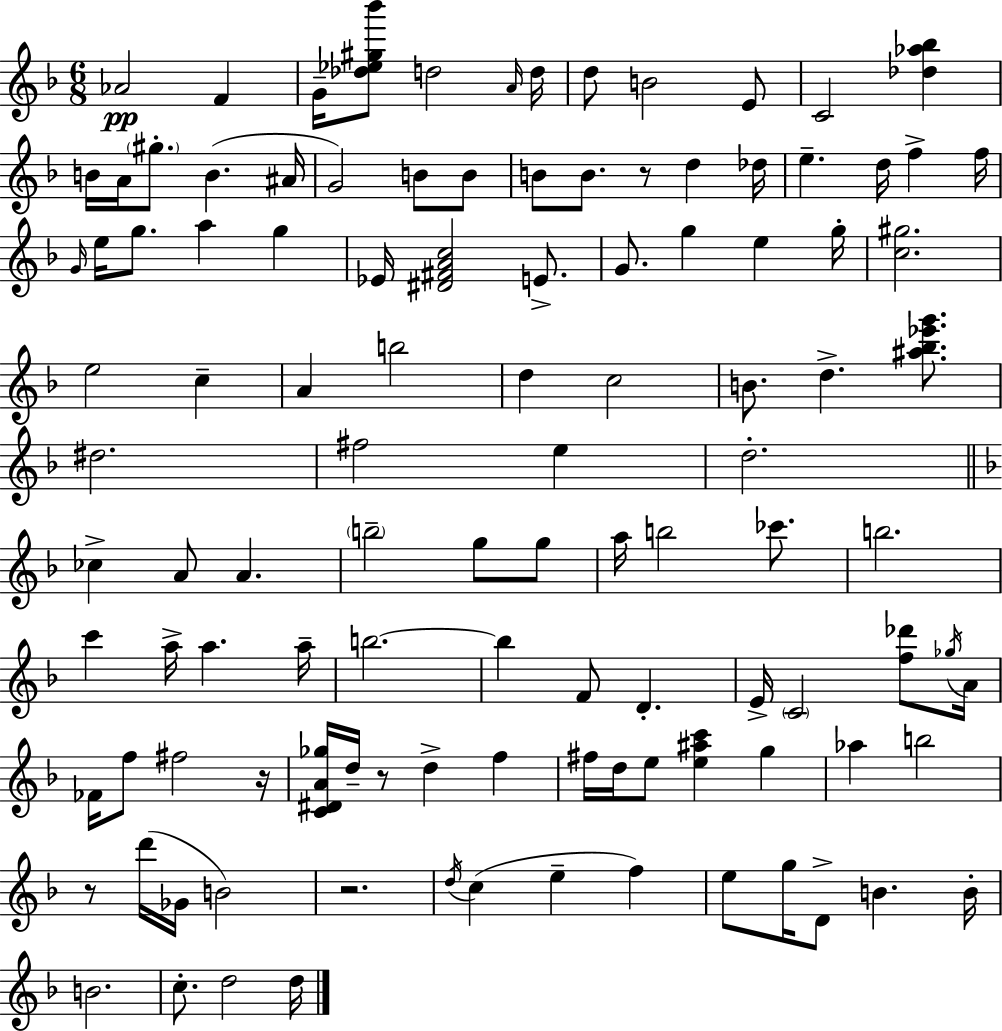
{
  \clef treble
  \numericTimeSignature
  \time 6/8
  \key d \minor
  aes'2\pp f'4 | g'16-- <des'' ees'' gis'' bes'''>8 d''2 \grace { a'16 } d''16 | d''8 b'2 e'8 | c'2 <des'' aes'' bes''>4 | \break b'16 a'16 \parenthesize gis''8.-. b'4.( ais'16 | g'2) b'8 b'8 | b'8 b'8. r8 d''4 des''16 | e''4.-- d''16 f''4-> f''16 | \break \grace { g'16 } e''16 g''8. a''4 g''4 | ees'16 <dis' fis' a' c''>2 e'8.-> | g'8. g''4 e''4 g''16-. | <c'' gis''>2. | \break e''2 c''4-- | a'4 b''2 | d''4 c''2 | b'8. d''4.-> <ais'' bes'' ees''' g'''>8. | \break dis''2. | fis''2 e''4 | d''2.-. | \bar "||" \break \key f \major ces''4-> a'8 a'4. | \parenthesize b''2-- g''8 g''8 | a''16 b''2 ces'''8. | b''2. | \break c'''4 a''16-> a''4. a''16-- | b''2.~ | b''4 f'8 d'4.-. | e'16-> \parenthesize c'2 <f'' des'''>8 \acciaccatura { ges''16 } a'16 | \break fes'16 f''8 fis''2 r16 | <c' dis' a' ges''>16 d''16-- r8 d''4-> f''4 | fis''16 d''16 e''8 <e'' ais'' c'''>4 g''4 | aes''4 b''2 | \break r8 d'''16( ges'16 b'2) | r2. | \acciaccatura { d''16 } c''4( e''4-- f''4) | e''8 g''16 d'8-> b'4. b'16-. | \break b'2. | c''8.-. d''2 d''16 | \bar "|."
}